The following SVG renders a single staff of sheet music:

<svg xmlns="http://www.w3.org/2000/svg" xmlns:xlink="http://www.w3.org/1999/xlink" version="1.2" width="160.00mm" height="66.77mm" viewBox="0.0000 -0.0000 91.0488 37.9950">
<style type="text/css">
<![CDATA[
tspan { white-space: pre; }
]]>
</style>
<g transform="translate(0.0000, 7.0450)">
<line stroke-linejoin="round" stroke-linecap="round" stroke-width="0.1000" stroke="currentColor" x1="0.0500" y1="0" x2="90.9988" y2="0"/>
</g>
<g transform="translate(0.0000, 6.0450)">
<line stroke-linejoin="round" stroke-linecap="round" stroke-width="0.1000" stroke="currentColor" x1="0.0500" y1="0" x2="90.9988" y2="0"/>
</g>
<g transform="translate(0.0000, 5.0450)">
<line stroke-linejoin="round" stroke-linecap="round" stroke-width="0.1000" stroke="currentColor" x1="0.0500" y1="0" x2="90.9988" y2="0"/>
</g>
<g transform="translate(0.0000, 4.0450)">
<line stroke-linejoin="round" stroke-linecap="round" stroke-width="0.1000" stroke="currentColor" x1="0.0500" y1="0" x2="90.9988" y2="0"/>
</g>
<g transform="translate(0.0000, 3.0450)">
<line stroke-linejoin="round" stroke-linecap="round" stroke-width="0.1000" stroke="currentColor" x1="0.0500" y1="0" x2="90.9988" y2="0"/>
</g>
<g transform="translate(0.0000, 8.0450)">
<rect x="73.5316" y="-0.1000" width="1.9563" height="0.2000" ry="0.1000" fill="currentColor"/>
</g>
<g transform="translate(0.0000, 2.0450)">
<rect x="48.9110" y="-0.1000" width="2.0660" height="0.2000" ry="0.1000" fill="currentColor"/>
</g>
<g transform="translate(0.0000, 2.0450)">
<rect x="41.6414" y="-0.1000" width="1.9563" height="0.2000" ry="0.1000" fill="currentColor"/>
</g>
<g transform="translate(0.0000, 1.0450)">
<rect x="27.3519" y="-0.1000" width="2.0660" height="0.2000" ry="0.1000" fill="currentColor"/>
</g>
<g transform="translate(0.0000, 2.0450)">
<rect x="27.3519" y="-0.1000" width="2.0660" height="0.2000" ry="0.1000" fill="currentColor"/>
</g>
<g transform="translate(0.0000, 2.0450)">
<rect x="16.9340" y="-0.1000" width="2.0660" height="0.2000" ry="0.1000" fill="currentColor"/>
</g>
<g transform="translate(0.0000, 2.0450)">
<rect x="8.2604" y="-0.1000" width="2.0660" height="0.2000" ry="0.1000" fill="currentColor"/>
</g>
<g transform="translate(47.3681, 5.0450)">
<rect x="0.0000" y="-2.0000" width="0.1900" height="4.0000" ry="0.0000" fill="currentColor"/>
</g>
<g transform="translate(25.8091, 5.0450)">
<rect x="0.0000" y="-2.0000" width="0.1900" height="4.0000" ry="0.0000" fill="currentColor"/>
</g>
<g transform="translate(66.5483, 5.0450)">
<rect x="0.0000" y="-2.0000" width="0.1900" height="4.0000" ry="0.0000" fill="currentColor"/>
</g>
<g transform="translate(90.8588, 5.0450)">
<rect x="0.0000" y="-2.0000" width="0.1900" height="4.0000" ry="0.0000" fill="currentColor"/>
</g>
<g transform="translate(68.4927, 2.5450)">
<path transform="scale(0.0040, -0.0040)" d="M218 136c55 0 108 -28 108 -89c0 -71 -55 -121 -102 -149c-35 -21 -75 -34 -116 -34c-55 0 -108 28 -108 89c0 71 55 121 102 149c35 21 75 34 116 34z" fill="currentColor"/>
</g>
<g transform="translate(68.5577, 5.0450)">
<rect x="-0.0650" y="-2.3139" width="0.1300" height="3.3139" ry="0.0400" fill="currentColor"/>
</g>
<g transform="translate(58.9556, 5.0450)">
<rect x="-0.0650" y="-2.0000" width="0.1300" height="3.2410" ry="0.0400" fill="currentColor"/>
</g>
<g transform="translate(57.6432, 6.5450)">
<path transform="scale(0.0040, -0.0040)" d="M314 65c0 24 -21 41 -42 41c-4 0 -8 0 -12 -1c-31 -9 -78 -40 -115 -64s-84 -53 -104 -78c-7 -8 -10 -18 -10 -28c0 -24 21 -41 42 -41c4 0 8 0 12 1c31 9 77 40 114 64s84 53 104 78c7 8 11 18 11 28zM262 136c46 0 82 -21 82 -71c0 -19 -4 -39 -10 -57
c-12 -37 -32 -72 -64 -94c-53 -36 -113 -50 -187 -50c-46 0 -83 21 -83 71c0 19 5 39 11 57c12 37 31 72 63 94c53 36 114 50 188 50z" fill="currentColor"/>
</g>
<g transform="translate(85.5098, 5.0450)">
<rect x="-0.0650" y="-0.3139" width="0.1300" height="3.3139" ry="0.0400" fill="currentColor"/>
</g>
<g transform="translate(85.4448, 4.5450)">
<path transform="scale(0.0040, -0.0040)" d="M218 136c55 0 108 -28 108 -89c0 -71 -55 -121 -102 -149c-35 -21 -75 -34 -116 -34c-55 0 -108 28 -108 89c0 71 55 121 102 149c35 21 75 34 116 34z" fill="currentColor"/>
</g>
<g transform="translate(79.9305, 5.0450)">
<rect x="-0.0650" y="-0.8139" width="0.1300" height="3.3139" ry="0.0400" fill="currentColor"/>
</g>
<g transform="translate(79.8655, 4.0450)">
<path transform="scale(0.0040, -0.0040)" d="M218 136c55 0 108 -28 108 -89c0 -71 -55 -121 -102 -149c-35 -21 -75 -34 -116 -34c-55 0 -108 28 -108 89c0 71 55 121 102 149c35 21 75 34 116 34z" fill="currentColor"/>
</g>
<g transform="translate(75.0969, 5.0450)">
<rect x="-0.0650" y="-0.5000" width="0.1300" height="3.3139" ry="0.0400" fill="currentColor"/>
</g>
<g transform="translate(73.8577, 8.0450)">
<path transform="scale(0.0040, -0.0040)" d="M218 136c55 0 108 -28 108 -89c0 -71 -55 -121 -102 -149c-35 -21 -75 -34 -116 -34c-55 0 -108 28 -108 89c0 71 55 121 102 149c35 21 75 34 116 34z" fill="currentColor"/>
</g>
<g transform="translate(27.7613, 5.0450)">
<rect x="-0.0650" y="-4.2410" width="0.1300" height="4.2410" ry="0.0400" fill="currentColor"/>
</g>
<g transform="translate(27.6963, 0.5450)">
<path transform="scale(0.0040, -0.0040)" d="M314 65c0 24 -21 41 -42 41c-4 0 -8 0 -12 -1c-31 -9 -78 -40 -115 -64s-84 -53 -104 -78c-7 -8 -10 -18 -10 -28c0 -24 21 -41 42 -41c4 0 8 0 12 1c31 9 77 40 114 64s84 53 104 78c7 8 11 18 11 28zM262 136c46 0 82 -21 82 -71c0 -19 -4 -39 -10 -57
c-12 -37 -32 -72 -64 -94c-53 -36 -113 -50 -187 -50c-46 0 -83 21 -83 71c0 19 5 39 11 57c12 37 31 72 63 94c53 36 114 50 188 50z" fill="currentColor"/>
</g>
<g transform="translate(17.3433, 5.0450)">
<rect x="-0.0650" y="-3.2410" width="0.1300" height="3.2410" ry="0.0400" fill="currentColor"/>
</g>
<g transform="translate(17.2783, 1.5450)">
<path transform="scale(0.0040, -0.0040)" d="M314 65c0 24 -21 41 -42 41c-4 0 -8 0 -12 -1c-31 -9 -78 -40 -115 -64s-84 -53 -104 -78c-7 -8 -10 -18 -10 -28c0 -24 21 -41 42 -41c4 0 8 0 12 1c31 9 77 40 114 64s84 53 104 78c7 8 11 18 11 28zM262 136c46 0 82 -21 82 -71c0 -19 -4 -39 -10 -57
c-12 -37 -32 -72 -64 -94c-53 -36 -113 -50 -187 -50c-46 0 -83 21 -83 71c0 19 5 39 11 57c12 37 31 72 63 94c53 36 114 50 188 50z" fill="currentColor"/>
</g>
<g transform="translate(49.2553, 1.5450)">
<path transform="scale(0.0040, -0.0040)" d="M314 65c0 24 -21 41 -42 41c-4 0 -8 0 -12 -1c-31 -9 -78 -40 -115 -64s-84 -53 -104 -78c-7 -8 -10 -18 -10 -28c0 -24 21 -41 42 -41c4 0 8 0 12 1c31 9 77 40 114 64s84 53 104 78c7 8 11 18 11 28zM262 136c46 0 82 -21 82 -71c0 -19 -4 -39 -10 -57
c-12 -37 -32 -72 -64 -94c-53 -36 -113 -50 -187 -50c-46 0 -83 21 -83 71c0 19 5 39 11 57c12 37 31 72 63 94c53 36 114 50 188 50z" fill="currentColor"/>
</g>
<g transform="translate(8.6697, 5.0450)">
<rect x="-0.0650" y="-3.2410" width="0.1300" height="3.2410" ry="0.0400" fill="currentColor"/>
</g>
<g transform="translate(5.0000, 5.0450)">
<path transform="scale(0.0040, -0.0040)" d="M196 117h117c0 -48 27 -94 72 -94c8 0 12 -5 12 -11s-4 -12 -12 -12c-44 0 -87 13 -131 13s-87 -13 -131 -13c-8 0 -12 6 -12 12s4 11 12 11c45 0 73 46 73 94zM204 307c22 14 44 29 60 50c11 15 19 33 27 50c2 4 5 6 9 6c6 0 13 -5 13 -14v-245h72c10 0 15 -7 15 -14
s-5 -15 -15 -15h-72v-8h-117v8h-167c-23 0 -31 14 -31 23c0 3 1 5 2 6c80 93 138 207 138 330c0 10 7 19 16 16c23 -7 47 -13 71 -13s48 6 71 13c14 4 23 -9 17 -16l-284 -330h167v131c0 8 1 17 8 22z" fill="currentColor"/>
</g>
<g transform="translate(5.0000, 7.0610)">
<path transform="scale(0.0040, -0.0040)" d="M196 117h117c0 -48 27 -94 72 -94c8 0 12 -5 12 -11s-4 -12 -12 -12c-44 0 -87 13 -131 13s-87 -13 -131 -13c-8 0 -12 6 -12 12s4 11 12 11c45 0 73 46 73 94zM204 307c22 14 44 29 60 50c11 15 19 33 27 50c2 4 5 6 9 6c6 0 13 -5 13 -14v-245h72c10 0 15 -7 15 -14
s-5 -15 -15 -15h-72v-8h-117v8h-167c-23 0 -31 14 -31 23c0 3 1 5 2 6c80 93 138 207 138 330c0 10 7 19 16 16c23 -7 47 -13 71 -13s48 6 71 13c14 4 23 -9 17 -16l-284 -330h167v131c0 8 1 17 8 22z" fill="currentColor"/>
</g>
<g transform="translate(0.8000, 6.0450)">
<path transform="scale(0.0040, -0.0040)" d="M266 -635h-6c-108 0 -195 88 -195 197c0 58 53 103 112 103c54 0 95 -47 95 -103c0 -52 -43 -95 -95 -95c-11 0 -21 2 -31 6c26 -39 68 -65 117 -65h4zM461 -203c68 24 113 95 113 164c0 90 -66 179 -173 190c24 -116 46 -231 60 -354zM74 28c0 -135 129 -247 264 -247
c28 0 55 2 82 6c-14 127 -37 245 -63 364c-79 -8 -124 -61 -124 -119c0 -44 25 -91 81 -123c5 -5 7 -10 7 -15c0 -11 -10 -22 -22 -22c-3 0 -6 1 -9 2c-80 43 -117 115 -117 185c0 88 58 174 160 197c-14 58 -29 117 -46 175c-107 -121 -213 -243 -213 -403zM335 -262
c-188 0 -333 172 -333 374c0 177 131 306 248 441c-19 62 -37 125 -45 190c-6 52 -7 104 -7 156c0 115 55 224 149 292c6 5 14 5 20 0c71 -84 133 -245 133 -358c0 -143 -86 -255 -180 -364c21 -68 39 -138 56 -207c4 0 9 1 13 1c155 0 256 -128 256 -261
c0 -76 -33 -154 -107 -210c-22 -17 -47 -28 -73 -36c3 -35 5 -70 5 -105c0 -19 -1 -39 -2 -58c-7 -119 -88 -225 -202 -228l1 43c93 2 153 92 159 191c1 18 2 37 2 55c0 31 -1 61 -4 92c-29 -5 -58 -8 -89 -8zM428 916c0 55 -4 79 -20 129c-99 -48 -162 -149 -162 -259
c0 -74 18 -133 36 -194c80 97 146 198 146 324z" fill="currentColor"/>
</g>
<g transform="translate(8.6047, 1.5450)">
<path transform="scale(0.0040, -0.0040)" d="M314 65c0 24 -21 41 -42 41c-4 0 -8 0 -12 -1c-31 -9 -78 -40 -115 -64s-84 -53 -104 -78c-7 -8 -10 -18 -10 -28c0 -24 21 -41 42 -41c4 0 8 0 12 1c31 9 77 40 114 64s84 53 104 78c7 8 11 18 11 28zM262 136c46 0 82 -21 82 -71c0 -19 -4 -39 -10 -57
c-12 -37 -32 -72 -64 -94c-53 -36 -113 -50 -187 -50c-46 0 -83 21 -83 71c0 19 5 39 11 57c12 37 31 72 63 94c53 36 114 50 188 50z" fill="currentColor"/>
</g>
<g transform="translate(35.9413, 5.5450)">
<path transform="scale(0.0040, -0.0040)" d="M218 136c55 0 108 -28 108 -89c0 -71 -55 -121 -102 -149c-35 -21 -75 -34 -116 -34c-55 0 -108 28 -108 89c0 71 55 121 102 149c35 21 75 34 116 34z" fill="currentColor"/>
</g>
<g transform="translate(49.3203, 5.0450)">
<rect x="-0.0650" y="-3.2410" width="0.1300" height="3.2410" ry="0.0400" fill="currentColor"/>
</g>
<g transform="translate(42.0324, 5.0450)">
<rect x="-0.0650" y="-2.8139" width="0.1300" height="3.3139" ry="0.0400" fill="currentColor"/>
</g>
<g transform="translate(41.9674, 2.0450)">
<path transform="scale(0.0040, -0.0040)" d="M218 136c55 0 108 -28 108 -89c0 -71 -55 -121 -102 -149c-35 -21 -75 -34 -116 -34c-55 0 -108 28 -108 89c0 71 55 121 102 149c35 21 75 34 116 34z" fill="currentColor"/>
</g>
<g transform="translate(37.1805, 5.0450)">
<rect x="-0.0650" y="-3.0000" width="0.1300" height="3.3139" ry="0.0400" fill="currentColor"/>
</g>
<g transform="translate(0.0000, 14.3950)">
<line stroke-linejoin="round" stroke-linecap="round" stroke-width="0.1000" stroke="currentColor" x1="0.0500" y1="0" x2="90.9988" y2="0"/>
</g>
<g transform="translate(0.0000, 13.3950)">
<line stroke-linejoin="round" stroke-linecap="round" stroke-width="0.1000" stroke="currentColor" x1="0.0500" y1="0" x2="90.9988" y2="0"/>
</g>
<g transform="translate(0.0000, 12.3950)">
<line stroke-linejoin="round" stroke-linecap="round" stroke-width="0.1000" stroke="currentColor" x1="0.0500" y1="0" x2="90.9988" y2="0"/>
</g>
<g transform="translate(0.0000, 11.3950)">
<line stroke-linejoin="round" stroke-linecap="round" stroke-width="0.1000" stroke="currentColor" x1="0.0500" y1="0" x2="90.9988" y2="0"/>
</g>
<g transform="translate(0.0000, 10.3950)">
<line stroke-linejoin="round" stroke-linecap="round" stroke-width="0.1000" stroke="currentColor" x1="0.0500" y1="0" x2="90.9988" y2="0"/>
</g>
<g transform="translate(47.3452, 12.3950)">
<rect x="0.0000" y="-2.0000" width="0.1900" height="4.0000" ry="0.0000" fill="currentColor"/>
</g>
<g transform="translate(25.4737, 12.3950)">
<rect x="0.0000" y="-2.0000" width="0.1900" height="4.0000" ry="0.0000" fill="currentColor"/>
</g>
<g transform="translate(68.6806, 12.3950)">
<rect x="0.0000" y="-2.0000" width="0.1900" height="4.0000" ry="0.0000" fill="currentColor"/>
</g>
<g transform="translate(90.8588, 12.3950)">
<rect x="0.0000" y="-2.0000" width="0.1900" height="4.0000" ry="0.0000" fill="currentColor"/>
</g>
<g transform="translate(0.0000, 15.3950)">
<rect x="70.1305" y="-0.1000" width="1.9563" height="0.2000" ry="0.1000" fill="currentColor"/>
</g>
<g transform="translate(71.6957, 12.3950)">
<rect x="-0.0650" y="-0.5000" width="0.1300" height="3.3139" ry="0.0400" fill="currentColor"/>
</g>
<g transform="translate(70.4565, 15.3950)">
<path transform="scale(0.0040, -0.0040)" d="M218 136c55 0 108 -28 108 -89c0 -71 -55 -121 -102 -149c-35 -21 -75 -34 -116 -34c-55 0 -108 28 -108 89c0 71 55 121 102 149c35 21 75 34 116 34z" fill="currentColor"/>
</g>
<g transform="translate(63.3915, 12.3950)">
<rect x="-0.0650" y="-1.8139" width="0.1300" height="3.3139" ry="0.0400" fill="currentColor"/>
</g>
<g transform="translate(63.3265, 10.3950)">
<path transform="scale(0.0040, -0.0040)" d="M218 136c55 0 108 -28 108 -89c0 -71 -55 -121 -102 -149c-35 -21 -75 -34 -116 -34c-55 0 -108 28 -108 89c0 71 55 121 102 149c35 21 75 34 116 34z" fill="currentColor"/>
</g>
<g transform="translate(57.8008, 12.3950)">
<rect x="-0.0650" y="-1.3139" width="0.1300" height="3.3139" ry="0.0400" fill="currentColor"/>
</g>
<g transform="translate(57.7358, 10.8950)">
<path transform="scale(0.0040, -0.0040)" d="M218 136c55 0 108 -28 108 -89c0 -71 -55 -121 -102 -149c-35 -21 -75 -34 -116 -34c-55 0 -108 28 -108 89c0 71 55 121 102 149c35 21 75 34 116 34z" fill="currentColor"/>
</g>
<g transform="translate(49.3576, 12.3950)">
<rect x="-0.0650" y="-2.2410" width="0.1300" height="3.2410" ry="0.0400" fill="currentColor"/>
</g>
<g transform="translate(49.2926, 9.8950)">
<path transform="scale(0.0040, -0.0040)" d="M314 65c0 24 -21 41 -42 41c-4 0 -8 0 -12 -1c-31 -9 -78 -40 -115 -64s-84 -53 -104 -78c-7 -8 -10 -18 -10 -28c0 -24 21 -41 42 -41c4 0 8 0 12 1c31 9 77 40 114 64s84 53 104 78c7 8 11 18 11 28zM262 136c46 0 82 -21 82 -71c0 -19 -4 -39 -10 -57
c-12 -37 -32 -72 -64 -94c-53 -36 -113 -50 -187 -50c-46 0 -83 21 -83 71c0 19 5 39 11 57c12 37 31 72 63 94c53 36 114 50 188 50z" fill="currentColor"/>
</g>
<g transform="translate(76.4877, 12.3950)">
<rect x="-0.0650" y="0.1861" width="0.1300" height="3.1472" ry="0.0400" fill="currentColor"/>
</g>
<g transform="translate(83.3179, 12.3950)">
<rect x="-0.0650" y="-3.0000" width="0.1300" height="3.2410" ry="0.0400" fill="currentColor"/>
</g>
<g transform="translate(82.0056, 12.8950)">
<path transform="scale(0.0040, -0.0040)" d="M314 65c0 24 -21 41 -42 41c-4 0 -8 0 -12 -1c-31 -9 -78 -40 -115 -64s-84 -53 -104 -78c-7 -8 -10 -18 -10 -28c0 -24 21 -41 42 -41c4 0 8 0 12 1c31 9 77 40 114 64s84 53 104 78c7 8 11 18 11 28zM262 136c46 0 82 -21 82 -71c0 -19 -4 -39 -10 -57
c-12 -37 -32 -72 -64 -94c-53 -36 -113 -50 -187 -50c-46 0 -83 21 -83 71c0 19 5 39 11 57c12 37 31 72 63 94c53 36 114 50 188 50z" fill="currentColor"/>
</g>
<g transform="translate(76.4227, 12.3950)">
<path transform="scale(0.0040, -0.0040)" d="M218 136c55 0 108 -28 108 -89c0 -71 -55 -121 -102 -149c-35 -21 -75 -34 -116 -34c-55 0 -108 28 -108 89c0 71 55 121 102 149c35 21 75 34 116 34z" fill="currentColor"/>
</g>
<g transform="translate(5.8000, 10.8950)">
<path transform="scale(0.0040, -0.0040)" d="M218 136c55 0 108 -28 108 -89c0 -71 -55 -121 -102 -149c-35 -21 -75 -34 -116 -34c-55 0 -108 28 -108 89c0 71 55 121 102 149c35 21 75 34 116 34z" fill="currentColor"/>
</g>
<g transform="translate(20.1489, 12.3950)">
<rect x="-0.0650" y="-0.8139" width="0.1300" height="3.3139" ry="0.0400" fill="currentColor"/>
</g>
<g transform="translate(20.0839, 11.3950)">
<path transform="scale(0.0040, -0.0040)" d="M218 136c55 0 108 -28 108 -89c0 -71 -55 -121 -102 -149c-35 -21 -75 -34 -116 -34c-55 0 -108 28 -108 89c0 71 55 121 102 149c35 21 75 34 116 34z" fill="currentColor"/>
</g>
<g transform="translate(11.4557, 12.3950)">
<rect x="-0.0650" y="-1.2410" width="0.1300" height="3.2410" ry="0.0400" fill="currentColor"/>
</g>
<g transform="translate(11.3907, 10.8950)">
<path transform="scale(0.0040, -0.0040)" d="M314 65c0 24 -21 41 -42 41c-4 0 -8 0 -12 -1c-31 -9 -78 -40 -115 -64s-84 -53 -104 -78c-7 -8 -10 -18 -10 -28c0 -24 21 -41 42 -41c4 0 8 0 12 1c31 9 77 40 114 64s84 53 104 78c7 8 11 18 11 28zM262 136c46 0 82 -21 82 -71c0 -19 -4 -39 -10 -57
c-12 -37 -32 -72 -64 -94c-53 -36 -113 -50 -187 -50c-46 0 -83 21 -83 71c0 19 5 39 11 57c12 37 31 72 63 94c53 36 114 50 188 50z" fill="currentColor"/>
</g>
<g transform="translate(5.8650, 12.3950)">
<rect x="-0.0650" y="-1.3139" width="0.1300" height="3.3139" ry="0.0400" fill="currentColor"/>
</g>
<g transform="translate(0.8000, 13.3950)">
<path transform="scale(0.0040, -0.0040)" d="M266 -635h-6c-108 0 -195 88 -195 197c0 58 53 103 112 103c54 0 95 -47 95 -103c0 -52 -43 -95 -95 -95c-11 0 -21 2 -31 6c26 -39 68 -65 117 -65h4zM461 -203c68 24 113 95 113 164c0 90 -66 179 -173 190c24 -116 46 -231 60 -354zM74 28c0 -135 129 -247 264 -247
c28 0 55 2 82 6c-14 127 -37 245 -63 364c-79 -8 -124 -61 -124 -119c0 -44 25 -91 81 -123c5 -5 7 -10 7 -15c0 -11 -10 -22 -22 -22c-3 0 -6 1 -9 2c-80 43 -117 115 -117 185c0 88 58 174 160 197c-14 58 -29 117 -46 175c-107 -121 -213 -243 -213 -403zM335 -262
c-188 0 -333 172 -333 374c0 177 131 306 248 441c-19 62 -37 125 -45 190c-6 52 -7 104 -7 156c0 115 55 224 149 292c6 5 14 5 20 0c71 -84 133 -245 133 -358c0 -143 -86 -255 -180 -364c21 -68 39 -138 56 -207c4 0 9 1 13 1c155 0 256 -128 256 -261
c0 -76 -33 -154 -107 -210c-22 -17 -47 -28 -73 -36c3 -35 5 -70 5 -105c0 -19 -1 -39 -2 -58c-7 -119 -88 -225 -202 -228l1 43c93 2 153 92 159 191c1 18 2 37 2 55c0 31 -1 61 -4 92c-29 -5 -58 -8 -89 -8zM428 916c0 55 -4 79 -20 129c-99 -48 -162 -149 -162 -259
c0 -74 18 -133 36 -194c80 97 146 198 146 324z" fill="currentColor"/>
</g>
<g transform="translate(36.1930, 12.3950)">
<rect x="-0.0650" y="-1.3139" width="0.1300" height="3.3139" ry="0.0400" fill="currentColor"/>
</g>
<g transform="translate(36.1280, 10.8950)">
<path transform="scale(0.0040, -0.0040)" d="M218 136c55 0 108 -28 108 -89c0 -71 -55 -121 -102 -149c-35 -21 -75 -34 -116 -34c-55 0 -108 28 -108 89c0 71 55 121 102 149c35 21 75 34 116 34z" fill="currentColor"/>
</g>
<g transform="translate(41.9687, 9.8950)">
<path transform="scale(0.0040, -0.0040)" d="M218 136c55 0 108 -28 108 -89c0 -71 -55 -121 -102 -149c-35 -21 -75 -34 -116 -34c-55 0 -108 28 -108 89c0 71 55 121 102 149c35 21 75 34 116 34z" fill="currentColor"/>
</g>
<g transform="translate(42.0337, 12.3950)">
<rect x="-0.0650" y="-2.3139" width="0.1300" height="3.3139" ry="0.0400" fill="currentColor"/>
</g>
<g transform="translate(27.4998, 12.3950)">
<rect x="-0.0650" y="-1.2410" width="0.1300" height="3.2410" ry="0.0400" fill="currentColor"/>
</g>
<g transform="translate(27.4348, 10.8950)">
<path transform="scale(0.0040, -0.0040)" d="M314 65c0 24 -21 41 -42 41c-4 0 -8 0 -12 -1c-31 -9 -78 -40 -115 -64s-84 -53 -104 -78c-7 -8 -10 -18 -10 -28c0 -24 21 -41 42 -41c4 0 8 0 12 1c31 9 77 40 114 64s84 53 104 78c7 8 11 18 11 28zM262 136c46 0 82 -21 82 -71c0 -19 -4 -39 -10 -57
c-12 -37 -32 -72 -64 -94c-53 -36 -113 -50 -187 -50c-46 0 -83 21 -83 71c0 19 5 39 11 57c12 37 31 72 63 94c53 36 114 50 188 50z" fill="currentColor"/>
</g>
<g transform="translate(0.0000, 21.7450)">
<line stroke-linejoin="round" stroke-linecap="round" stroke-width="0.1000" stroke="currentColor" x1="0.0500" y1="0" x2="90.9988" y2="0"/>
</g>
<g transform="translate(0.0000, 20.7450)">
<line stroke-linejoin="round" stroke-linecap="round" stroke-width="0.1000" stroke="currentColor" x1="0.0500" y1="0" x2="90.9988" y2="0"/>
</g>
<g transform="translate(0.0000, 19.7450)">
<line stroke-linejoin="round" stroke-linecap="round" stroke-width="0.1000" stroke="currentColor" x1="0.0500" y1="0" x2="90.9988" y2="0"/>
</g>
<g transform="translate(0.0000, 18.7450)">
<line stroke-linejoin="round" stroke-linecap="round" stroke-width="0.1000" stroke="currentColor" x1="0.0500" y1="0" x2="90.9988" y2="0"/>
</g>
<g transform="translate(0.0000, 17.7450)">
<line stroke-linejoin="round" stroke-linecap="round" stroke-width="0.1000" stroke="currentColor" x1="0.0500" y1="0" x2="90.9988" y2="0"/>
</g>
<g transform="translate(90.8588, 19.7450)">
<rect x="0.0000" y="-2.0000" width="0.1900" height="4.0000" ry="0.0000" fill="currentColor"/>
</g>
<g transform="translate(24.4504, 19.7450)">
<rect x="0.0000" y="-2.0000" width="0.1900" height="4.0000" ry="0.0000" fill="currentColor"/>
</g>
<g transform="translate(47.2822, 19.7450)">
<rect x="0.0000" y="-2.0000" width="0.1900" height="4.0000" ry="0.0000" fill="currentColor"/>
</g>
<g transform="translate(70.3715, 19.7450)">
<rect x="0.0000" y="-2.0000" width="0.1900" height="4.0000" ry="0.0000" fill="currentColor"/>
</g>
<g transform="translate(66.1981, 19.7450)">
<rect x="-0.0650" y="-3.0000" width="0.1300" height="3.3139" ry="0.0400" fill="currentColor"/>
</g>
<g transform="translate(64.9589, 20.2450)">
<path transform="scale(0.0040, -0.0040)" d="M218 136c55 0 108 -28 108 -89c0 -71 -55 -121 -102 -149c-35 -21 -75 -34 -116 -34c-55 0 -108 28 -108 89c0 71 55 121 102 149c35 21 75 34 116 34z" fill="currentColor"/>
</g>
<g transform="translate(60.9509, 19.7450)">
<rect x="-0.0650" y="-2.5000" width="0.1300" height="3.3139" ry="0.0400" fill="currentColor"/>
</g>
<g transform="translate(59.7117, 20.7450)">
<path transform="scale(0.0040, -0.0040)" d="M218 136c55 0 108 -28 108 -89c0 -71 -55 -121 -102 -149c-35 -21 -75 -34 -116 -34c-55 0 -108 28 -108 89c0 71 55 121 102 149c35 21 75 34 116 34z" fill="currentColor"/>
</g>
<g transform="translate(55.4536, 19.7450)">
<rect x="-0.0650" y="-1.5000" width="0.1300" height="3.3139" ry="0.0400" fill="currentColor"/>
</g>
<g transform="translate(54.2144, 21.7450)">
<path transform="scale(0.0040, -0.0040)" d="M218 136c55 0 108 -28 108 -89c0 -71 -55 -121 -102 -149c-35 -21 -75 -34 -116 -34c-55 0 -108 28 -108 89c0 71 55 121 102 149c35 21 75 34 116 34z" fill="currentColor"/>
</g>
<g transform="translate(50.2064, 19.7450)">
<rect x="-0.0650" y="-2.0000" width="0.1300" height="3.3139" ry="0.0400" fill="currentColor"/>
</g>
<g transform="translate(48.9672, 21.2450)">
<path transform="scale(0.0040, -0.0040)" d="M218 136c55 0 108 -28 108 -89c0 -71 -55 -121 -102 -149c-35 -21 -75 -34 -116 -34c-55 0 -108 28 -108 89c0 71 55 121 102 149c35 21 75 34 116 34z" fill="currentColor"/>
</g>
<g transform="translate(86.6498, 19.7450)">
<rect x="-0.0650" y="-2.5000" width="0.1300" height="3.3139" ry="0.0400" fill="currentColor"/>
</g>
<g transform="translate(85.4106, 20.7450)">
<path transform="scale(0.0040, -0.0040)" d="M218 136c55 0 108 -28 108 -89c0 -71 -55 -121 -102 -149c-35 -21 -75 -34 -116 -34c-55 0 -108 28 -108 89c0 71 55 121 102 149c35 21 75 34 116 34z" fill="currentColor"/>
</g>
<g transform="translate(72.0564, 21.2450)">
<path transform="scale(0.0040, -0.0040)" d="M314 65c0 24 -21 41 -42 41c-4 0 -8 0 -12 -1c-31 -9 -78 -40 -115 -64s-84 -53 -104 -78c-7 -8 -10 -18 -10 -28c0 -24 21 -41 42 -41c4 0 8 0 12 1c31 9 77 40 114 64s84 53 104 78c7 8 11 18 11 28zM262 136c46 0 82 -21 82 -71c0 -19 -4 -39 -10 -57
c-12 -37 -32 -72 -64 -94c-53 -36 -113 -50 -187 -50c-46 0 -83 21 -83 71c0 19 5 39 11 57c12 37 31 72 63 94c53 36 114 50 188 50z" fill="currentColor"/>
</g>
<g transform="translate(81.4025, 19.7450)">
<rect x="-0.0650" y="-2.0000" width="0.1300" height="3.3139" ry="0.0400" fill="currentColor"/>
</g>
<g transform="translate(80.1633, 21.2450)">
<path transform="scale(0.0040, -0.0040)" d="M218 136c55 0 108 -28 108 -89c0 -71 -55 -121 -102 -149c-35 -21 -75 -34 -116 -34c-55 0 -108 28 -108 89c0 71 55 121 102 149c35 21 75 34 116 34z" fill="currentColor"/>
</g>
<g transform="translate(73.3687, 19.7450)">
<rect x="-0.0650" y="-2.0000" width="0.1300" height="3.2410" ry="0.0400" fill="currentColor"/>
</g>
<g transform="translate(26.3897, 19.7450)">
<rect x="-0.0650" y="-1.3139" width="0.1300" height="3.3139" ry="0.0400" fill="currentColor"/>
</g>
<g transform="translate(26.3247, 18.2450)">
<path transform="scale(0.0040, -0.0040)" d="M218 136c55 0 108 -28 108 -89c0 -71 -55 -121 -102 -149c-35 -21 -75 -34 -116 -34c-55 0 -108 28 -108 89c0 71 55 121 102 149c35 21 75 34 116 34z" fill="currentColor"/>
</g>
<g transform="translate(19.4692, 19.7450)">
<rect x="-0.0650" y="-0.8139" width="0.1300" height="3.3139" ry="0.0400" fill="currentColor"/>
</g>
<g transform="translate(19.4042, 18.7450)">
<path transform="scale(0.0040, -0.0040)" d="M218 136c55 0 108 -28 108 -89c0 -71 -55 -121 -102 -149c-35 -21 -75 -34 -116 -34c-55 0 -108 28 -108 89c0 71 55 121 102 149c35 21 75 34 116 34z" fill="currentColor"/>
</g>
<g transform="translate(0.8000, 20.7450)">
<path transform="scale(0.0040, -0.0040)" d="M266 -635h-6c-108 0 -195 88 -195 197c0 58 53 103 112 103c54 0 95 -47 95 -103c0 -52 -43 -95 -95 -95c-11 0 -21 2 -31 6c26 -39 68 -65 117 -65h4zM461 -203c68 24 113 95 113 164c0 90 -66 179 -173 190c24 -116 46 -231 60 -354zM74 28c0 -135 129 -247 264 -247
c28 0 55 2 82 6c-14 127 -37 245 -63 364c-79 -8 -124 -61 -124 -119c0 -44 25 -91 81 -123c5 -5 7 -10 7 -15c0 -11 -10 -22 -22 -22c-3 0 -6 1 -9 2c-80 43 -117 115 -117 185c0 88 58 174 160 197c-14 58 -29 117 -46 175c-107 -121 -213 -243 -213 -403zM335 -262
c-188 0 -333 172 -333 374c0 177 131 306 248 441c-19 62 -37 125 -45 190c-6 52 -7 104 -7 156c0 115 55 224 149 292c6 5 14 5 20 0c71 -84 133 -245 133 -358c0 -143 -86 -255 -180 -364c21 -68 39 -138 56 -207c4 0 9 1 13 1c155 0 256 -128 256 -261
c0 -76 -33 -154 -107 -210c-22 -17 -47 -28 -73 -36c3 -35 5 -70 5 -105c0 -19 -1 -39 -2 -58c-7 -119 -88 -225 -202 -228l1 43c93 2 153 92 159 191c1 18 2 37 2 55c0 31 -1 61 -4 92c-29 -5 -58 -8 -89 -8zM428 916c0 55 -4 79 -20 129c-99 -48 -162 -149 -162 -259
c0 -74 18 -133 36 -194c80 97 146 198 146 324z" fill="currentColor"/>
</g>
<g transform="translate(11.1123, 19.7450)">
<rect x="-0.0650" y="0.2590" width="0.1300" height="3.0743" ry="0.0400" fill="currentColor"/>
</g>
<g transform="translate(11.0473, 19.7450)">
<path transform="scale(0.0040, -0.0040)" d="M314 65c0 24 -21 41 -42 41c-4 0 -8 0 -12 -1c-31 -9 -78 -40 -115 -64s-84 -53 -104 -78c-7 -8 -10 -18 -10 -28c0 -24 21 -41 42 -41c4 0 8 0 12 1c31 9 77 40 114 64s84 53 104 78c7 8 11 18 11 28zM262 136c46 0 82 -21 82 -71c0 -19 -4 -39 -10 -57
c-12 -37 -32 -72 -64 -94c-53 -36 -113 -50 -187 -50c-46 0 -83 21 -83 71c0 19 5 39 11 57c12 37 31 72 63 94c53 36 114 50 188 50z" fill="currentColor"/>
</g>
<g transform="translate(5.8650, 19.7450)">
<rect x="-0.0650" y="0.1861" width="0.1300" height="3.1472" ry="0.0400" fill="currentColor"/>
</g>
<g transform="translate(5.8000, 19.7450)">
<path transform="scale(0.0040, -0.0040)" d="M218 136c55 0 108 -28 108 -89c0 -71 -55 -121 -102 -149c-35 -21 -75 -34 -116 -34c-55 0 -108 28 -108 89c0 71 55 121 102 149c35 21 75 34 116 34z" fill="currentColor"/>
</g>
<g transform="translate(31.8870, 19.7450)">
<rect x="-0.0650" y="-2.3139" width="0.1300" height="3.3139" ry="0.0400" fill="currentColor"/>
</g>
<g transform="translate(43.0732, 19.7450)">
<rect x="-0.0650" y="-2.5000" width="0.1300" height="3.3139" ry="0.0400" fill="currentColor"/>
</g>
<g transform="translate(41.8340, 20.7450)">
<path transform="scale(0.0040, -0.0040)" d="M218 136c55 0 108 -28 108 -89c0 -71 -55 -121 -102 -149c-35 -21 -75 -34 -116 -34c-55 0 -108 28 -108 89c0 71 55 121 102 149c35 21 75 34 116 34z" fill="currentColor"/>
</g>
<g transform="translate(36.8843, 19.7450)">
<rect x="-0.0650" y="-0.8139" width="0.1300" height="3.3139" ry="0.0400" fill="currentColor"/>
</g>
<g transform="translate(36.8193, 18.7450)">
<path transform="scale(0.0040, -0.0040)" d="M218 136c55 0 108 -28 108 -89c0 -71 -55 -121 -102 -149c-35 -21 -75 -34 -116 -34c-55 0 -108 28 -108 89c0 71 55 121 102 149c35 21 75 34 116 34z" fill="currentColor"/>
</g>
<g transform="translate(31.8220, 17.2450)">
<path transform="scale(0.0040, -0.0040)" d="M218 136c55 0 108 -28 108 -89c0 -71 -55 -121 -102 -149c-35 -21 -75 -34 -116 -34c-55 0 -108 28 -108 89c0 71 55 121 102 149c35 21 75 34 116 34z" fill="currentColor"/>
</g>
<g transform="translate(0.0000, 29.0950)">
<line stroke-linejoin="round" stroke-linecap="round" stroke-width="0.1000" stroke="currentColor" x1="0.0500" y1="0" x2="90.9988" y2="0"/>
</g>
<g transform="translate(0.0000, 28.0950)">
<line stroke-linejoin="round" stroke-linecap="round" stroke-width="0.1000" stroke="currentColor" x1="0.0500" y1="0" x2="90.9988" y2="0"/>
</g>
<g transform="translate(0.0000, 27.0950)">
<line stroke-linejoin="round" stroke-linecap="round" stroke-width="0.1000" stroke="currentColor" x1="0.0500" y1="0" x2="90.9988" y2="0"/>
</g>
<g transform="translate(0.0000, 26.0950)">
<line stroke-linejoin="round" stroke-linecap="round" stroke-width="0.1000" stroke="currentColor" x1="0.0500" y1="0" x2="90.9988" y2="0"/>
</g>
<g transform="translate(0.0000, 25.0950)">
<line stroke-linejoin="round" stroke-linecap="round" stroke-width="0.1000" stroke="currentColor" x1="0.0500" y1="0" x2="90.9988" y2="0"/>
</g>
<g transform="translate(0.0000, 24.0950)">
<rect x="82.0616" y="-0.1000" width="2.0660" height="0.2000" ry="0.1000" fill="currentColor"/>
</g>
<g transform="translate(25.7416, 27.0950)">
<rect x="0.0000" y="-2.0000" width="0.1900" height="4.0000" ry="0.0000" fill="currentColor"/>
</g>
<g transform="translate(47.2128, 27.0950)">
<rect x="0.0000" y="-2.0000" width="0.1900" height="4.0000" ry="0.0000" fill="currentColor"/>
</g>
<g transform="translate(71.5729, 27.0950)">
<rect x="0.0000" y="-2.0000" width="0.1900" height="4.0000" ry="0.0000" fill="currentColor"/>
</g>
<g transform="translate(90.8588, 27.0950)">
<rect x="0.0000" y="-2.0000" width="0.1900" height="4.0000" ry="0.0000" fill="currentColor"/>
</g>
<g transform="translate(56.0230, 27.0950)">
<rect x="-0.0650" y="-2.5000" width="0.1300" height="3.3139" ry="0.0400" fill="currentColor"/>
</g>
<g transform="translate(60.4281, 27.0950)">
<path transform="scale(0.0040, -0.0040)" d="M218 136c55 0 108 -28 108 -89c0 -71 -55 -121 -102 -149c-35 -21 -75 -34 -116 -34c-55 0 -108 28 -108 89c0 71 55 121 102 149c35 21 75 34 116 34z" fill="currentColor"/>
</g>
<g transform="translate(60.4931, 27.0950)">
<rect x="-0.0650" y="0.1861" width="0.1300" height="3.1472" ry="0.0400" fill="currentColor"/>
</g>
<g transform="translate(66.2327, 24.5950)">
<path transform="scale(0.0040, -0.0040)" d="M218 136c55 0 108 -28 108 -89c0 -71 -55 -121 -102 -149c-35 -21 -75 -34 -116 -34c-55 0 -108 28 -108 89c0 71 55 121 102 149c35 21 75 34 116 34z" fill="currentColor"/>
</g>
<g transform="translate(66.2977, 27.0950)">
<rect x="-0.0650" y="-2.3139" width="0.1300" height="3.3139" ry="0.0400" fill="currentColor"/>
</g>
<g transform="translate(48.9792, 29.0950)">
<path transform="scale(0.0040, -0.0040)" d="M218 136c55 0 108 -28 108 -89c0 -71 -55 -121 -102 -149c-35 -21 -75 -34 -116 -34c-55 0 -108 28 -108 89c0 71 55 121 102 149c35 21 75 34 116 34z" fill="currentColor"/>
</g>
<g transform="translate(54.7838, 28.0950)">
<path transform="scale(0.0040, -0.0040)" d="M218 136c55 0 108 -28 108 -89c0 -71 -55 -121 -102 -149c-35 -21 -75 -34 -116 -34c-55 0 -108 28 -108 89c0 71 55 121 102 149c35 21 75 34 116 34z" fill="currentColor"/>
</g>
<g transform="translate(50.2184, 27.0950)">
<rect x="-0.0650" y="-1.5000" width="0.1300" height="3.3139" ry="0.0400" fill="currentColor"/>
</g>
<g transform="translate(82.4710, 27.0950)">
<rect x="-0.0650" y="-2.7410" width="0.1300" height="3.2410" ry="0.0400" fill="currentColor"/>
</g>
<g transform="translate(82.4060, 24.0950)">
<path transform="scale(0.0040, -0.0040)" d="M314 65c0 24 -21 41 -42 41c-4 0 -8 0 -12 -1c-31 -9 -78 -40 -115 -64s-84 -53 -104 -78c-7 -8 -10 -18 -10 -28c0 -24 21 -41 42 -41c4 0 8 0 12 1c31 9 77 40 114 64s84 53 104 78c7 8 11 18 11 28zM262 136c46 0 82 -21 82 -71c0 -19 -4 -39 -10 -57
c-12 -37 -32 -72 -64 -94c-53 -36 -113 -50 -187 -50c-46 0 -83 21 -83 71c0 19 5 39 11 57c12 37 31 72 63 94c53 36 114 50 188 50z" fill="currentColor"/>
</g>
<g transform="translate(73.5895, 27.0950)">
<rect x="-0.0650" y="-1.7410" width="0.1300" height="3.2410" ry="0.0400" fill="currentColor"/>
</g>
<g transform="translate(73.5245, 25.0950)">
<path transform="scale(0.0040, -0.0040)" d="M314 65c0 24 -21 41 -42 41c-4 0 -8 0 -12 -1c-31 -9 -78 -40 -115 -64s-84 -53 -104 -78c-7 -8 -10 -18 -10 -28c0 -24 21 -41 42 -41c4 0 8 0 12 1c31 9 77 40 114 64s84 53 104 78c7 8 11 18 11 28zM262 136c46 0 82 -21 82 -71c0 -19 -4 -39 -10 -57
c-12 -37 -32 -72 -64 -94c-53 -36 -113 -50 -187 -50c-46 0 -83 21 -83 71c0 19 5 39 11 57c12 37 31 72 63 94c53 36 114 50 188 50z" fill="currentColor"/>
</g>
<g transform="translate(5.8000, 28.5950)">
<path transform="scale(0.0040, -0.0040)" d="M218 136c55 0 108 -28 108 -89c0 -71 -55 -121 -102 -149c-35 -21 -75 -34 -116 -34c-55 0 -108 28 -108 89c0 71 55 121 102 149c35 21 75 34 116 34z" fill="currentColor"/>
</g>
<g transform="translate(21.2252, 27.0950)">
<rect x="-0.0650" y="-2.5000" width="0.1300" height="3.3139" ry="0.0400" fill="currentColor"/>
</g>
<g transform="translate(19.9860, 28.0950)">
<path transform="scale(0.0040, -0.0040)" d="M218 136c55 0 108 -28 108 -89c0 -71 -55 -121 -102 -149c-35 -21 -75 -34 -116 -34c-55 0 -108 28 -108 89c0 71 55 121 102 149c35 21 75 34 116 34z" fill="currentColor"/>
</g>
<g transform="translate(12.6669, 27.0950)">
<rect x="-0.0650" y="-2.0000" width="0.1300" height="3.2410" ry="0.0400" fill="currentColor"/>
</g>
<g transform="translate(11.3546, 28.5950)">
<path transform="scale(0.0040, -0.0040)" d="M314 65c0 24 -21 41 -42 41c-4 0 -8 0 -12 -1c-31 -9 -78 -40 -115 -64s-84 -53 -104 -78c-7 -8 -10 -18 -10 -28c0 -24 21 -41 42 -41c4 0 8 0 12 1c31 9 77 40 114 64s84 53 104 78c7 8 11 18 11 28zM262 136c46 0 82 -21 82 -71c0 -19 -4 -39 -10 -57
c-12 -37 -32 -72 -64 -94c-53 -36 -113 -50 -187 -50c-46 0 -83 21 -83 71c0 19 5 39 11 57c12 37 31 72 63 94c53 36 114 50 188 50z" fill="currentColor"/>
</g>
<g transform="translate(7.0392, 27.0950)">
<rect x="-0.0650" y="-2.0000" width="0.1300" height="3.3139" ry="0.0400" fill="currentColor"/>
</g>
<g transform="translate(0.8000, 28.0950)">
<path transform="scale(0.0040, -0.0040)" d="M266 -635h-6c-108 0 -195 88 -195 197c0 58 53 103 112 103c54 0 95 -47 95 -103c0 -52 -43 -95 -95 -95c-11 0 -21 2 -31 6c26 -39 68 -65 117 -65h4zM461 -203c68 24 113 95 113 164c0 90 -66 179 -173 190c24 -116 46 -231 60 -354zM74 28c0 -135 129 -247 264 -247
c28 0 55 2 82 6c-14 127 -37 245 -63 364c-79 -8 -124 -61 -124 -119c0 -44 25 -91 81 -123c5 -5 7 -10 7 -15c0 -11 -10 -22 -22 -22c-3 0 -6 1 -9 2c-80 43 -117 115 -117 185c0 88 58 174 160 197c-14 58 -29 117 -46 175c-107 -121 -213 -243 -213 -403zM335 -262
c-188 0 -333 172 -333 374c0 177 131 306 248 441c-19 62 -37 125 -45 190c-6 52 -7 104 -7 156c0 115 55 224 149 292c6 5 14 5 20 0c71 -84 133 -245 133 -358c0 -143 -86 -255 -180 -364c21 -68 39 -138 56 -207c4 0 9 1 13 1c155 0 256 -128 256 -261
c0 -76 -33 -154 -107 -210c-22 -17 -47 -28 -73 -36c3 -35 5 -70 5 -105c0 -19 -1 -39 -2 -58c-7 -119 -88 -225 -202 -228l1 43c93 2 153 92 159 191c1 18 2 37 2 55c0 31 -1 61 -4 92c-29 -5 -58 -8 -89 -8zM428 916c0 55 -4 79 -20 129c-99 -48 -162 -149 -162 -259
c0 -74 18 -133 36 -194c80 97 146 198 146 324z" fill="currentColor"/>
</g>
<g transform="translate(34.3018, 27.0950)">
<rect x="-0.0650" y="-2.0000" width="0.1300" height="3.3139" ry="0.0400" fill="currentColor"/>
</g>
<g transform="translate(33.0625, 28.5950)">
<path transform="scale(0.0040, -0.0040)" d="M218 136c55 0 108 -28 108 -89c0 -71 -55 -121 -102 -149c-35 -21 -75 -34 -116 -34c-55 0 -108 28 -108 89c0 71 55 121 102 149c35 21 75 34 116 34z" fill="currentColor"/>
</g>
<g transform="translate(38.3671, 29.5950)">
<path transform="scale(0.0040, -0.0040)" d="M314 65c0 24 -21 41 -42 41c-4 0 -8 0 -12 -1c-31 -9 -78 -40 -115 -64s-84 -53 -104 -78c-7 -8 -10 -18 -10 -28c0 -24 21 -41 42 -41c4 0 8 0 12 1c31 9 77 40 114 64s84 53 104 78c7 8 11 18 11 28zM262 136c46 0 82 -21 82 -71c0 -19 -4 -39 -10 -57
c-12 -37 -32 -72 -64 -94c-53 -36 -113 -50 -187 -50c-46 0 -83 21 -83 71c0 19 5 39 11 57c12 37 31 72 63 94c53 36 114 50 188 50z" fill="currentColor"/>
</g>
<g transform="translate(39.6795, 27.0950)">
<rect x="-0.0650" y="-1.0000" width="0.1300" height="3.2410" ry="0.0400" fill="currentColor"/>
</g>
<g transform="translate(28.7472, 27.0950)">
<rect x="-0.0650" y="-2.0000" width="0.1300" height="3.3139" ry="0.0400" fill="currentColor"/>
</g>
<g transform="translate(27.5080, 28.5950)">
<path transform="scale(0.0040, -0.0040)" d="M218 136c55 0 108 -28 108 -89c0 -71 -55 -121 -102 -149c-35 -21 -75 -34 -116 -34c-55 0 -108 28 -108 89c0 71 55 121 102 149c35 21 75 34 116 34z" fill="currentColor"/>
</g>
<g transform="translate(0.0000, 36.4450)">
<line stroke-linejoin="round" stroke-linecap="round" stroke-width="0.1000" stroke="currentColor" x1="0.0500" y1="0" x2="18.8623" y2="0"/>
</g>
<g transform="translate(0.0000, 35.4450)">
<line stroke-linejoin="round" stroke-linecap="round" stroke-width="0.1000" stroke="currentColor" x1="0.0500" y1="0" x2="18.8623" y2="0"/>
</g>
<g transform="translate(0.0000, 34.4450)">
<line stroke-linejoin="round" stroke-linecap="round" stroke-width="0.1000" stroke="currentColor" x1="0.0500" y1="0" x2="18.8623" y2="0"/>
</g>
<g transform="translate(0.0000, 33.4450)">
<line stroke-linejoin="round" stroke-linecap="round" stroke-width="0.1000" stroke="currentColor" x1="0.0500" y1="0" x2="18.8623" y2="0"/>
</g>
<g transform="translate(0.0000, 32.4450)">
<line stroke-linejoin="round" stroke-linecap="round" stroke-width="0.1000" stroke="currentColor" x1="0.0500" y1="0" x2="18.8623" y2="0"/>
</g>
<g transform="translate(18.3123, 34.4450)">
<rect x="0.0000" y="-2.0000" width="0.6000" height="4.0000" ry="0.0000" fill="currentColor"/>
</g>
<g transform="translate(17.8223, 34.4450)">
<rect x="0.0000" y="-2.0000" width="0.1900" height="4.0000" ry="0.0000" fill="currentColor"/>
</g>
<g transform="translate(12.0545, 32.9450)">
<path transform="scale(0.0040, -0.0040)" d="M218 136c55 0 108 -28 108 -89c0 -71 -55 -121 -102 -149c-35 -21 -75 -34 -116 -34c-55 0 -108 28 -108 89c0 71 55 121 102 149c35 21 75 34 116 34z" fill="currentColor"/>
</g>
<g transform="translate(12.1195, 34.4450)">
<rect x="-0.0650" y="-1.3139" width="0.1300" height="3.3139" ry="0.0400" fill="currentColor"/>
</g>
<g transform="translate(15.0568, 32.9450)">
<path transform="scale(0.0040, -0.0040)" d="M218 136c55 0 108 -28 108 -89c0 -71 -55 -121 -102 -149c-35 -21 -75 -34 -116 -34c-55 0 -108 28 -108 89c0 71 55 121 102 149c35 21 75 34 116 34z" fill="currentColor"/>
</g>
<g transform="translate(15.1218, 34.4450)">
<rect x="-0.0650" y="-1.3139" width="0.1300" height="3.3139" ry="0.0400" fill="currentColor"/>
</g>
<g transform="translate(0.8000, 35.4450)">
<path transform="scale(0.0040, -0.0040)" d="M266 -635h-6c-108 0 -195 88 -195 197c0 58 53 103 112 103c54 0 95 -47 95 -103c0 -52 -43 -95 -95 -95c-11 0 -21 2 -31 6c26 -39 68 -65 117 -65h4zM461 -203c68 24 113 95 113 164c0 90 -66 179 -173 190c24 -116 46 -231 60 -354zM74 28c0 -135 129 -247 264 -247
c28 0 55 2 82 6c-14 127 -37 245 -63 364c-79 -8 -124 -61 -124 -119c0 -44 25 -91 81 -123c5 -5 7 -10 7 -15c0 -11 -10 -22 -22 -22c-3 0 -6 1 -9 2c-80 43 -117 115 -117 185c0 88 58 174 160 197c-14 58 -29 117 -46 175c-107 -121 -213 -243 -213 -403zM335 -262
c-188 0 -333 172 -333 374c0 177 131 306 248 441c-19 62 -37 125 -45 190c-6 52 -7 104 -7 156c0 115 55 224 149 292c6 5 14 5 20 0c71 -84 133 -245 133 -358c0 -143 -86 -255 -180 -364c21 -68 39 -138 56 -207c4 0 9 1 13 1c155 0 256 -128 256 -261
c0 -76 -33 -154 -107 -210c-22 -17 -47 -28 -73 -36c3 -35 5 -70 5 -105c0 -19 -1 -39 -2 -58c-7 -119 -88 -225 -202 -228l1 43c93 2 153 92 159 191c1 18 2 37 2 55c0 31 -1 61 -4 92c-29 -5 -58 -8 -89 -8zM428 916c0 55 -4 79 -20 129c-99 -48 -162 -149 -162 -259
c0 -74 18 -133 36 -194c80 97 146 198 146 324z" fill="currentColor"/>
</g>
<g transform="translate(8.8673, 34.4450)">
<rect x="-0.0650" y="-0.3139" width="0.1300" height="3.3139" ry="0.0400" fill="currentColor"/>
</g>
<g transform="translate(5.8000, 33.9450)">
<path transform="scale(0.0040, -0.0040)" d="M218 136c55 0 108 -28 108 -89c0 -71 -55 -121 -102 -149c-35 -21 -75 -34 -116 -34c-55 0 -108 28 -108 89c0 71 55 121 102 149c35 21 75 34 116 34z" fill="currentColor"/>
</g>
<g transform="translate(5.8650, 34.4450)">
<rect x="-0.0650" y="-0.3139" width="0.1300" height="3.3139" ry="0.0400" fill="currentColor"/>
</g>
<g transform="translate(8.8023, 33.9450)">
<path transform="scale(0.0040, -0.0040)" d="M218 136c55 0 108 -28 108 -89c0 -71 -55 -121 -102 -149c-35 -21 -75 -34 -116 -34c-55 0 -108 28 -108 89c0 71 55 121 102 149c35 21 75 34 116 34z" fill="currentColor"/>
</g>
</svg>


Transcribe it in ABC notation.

X:1
T:
M:4/4
L:1/8
K:C
b4 b4 | d'4 A2 a2 | b4 F4 | g2 C2 d2 c2 |
e2 e4 d2 | e4 e2 g2 | g4 e2 f2 | C2 B2 A4 |
B2 B4 d2 | e2 g2 d2 G2 | F2 E2 G2 A2 | F4 F2 G2 |
F2 F4 G2 | F2 F2 D4 | E2 G2 B2 g2 | f4 a4 |
c2 c2 e2 e2 |]